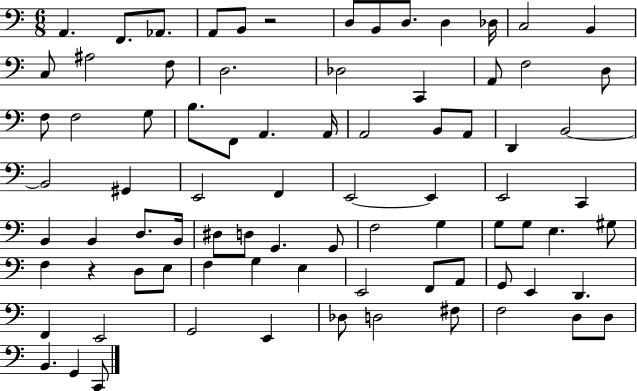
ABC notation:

X:1
T:
M:6/8
L:1/8
K:C clef=bass
A,,3 F,,3/2 _A,,3/2 | A,, B,, z4 | D, B,, D,3/2 D,2 _D,/2 | C,4 B,,2 |
C, ^A,4 F, | D,6 | _D,4 C,,2 | A,, F,4 D, |
F, F,4 G, | B,3/2 F,, A,,3 A,,/2 | A,,4 B,, A,, | D,,2 B,,4- |
B,,4 ^G,,2 | E,,4 F,,2 | E,,4- E,,2 | E,,4 C,,2 |
B,,2 B,,2 D,3/2 B,,/2 | ^D, =D, G,,3 G,, | F,4 G,2 | G, G, E,3 ^G, |
F,2 z2 D, E, | F,2 G,2 E,2 | E,,4 F,, A,, | G,, E,,2 D,,3 |
F,,2 E,,4 | G,,4 E,,2 | _D, =D,4 ^F, | F,4 D, D, |
B,,3 G,,2 C,, |]